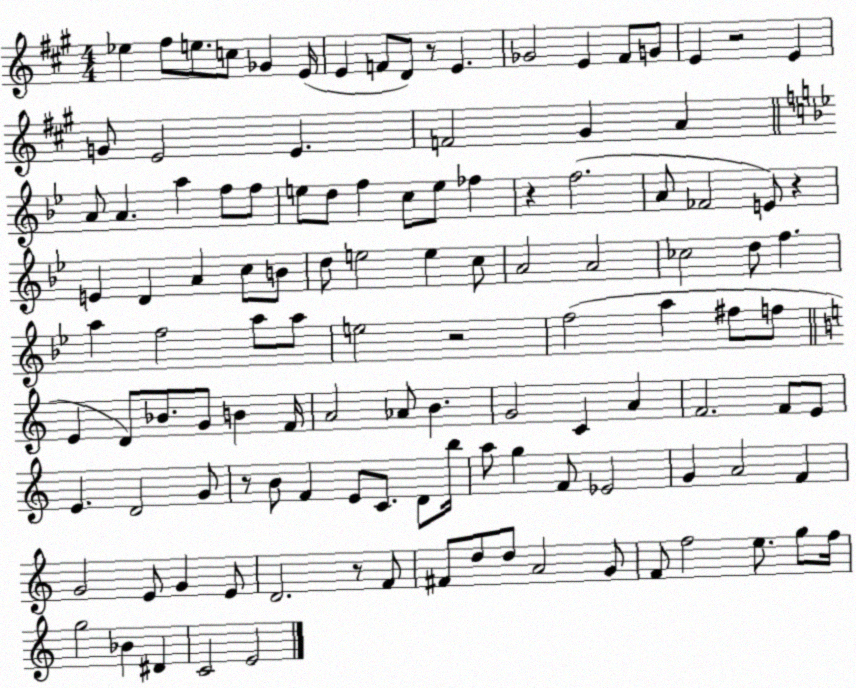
X:1
T:
M:4/4
L:1/8
K:A
_e2 f =e3/2 =c _G2 (=E/2 | E2 =F D) z E3 | _G4 E2 F =G | E2 z4 E2 |
=G E4 E3 | =F4 G2 A2 ||
K:Bb
A A3 a2 f f | =e d f2 c =e _f2 | z2 (f6 | A _F4 =E) z2 |
=E2 D2 A2 c =B | d =e4 =e2 c | A4 A4 | _c4 d f3 |
a2 f4 a a | =e4 z4 | (f4 a2 ^f =f ||
K:C
E2 D) _B3/2 G =B2 F/2 | A4 _A B3 | G4 C2 A2 | F6 F E |
E3 D4 G | z B F2 E C3/2 D b/2 | a g2 F _E4 | G2 A4 F2 |
G4 E G2 E | D6 z F | ^F d d A4 G | F f4 e3/2 g f/2 |
g4 _B2 ^D2 | C4 E4 |]